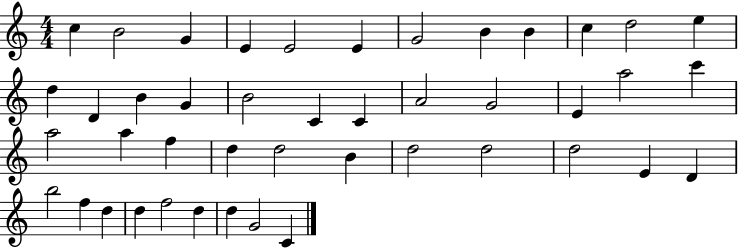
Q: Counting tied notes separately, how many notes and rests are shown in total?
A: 44